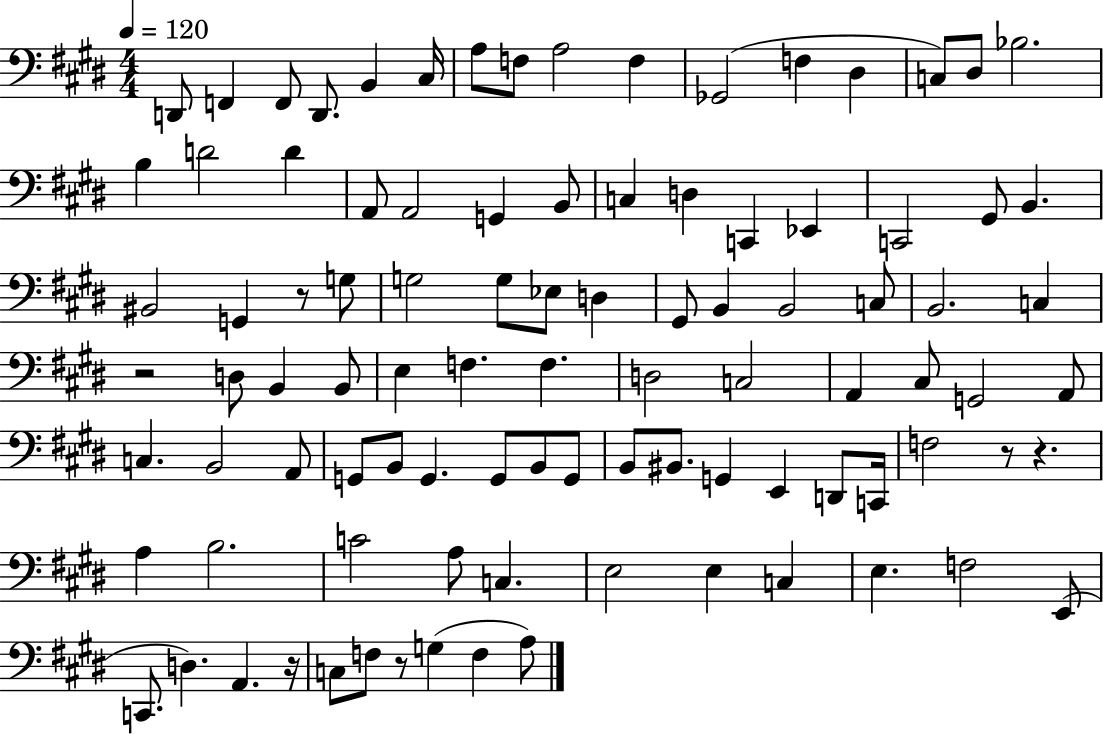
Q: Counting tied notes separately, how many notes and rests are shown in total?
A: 96